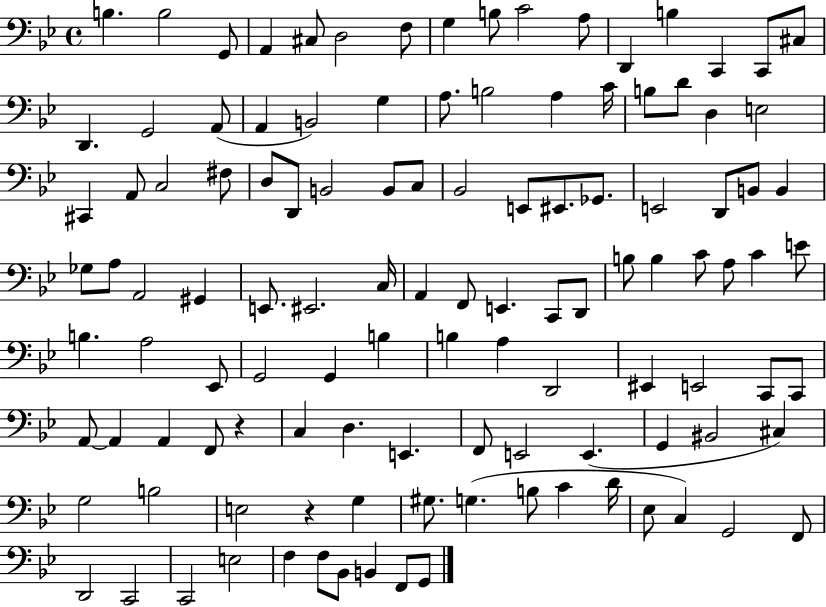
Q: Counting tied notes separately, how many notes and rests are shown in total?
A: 116